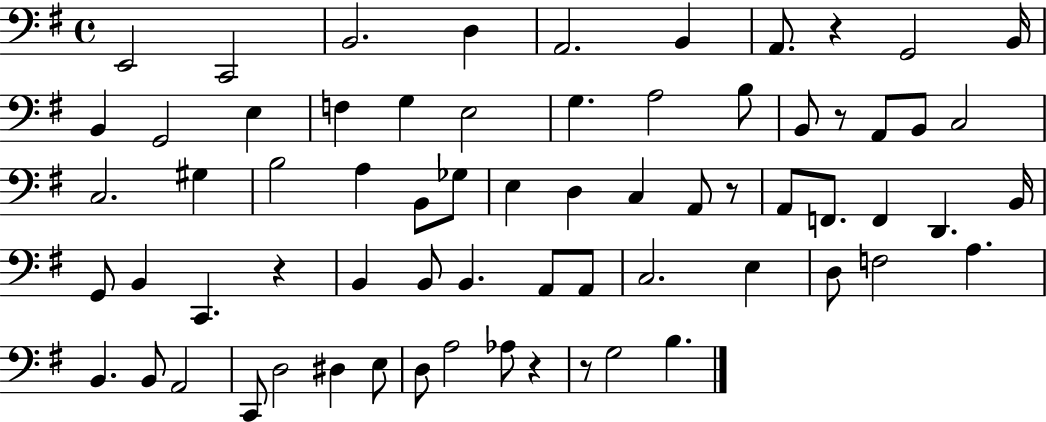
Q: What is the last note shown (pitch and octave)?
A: B3